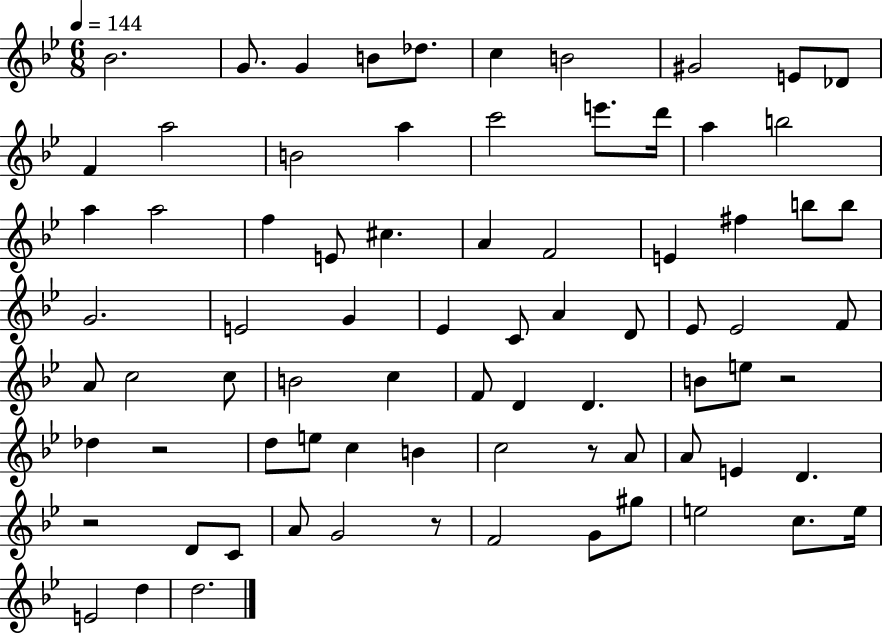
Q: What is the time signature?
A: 6/8